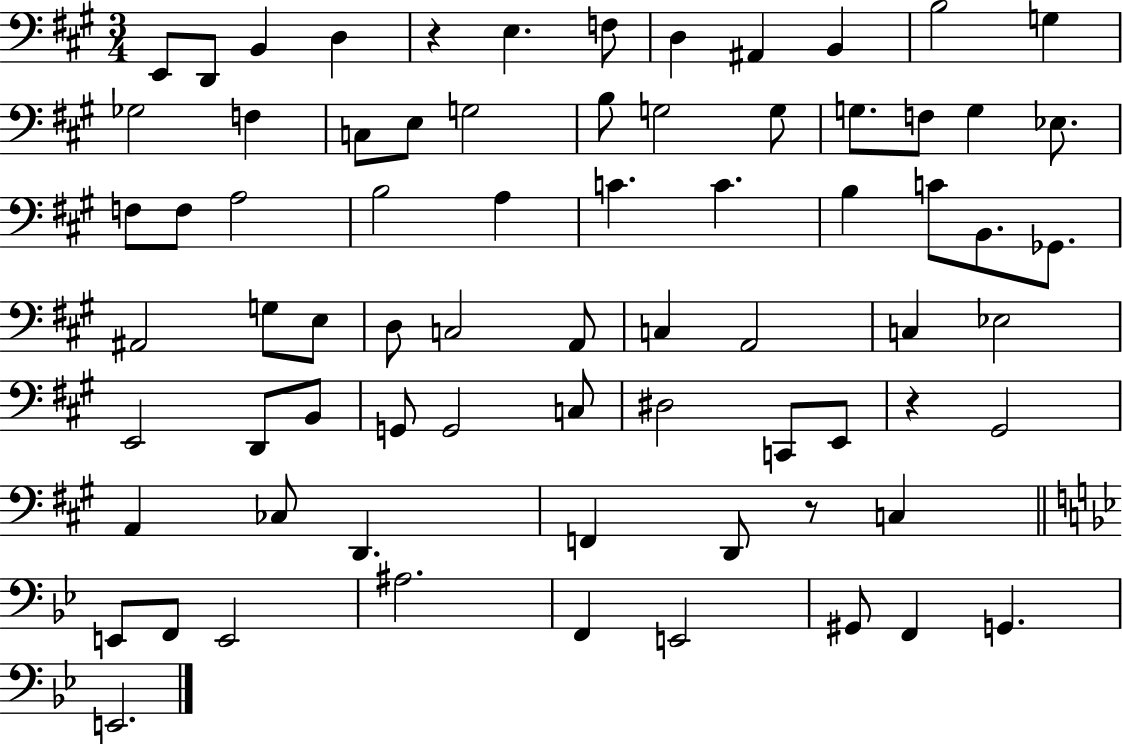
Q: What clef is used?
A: bass